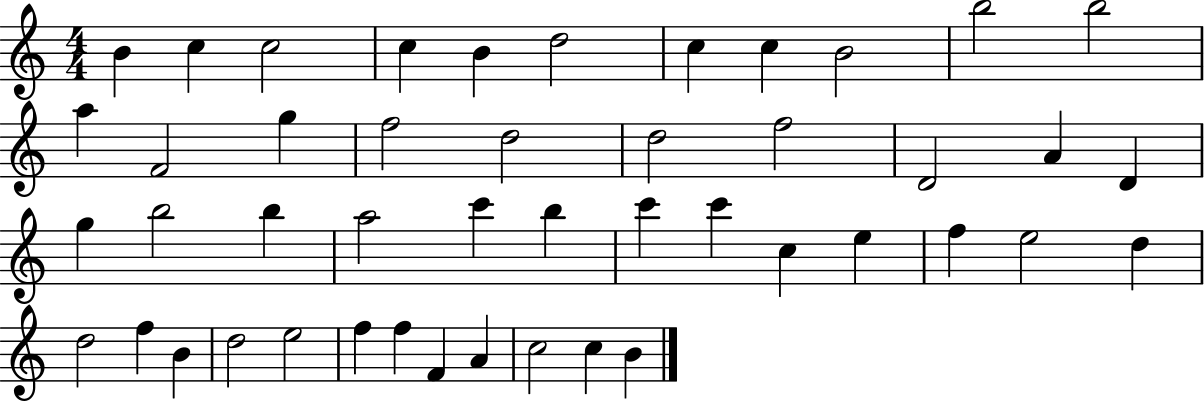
{
  \clef treble
  \numericTimeSignature
  \time 4/4
  \key c \major
  b'4 c''4 c''2 | c''4 b'4 d''2 | c''4 c''4 b'2 | b''2 b''2 | \break a''4 f'2 g''4 | f''2 d''2 | d''2 f''2 | d'2 a'4 d'4 | \break g''4 b''2 b''4 | a''2 c'''4 b''4 | c'''4 c'''4 c''4 e''4 | f''4 e''2 d''4 | \break d''2 f''4 b'4 | d''2 e''2 | f''4 f''4 f'4 a'4 | c''2 c''4 b'4 | \break \bar "|."
}